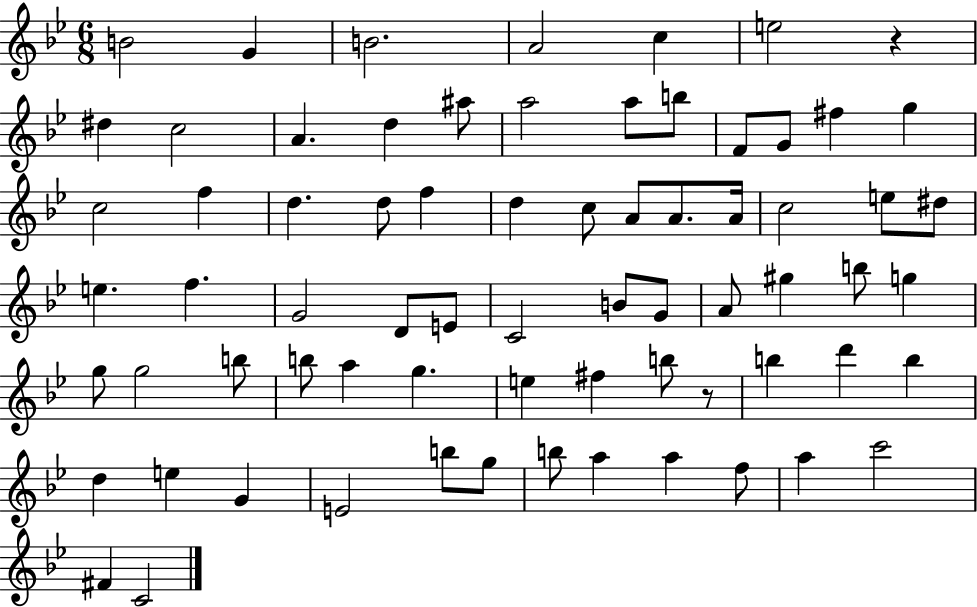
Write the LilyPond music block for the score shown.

{
  \clef treble
  \numericTimeSignature
  \time 6/8
  \key bes \major
  b'2 g'4 | b'2. | a'2 c''4 | e''2 r4 | \break dis''4 c''2 | a'4. d''4 ais''8 | a''2 a''8 b''8 | f'8 g'8 fis''4 g''4 | \break c''2 f''4 | d''4. d''8 f''4 | d''4 c''8 a'8 a'8. a'16 | c''2 e''8 dis''8 | \break e''4. f''4. | g'2 d'8 e'8 | c'2 b'8 g'8 | a'8 gis''4 b''8 g''4 | \break g''8 g''2 b''8 | b''8 a''4 g''4. | e''4 fis''4 b''8 r8 | b''4 d'''4 b''4 | \break d''4 e''4 g'4 | e'2 b''8 g''8 | b''8 a''4 a''4 f''8 | a''4 c'''2 | \break fis'4 c'2 | \bar "|."
}